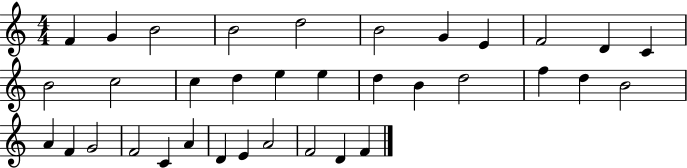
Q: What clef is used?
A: treble